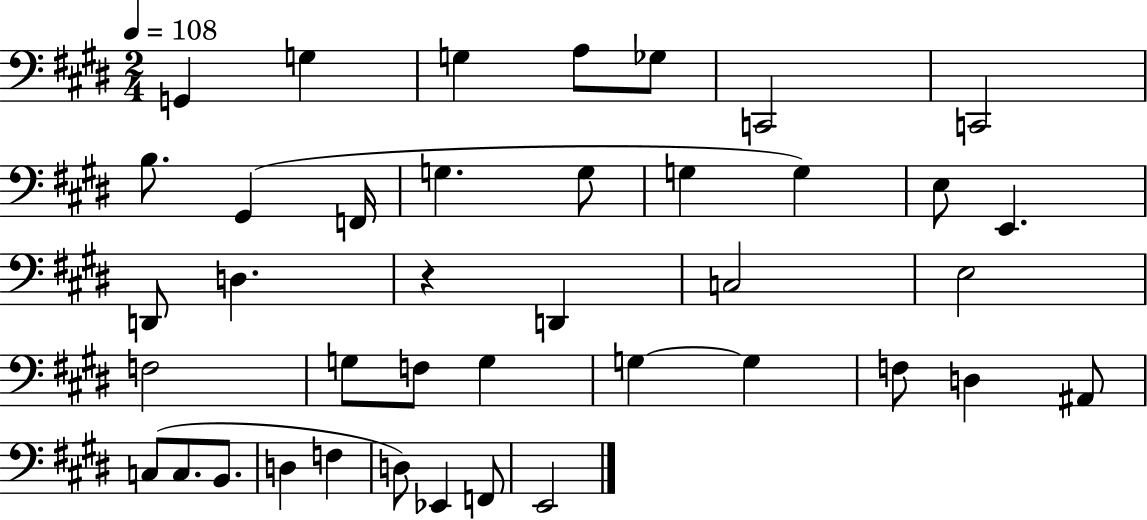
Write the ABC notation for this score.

X:1
T:
M:2/4
L:1/8
Q:1/4=108
K:E clef=bass
=G,,2 =G,2 | =G,2 A, _G, | =C,,4 | =C,,4 |
B,3/2 (G,,2 =F,,/2 | =G,3 =G, | =G,2 =G,2) | E, E,,3 |
=D,, =D,3 | z2 =D,,2 | =C,4 | E,4 |
=F,4 | =G, =F, =G,2 | =G,2- =G,2 | =F, =D,2 ^A,, |
(=C, =C,3/2 B,,3/2 | =D,2 =F,2 | =D,) _E,,2 =F,, | E,,4 |]